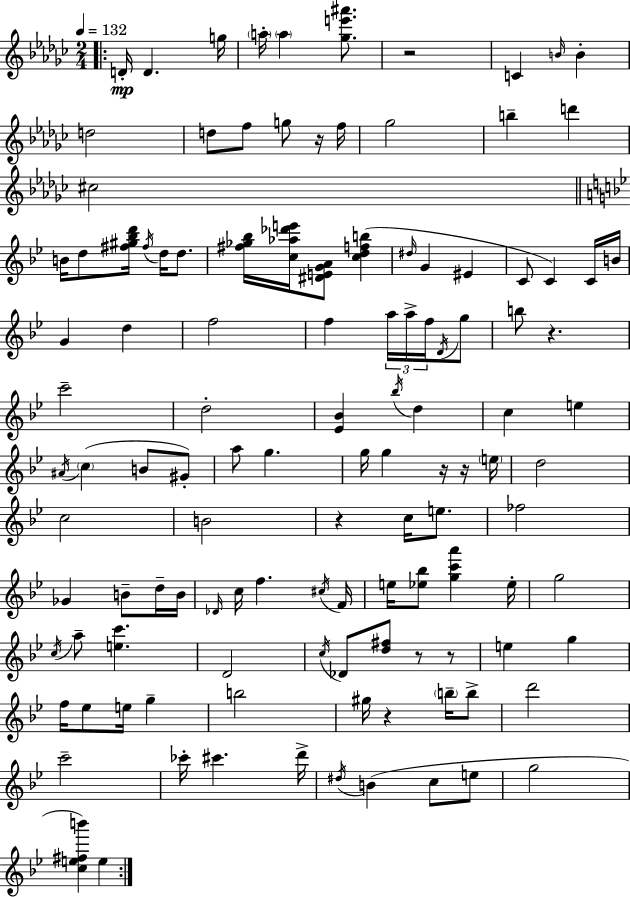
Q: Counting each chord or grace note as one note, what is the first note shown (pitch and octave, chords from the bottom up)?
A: D4